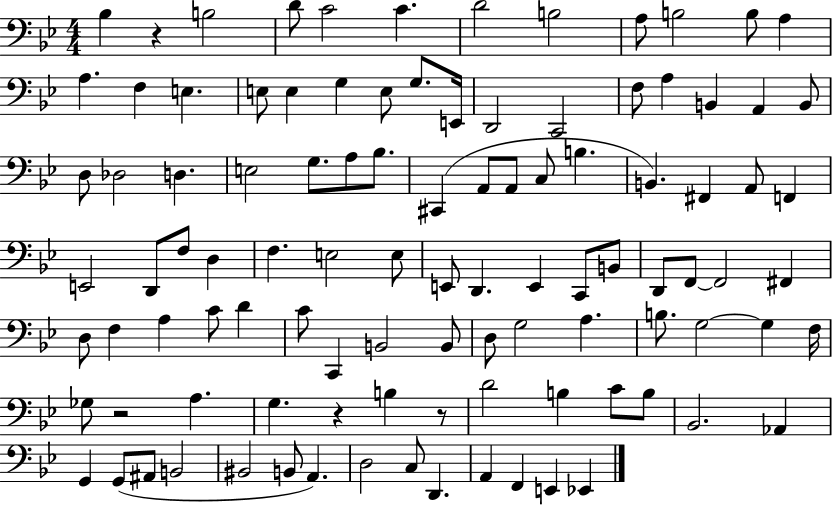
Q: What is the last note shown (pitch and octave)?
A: Eb2